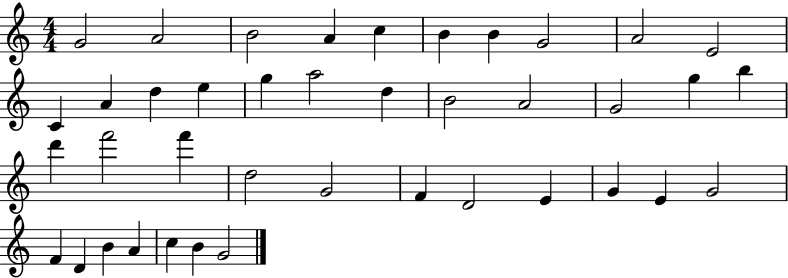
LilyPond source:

{
  \clef treble
  \numericTimeSignature
  \time 4/4
  \key c \major
  g'2 a'2 | b'2 a'4 c''4 | b'4 b'4 g'2 | a'2 e'2 | \break c'4 a'4 d''4 e''4 | g''4 a''2 d''4 | b'2 a'2 | g'2 g''4 b''4 | \break d'''4 f'''2 f'''4 | d''2 g'2 | f'4 d'2 e'4 | g'4 e'4 g'2 | \break f'4 d'4 b'4 a'4 | c''4 b'4 g'2 | \bar "|."
}